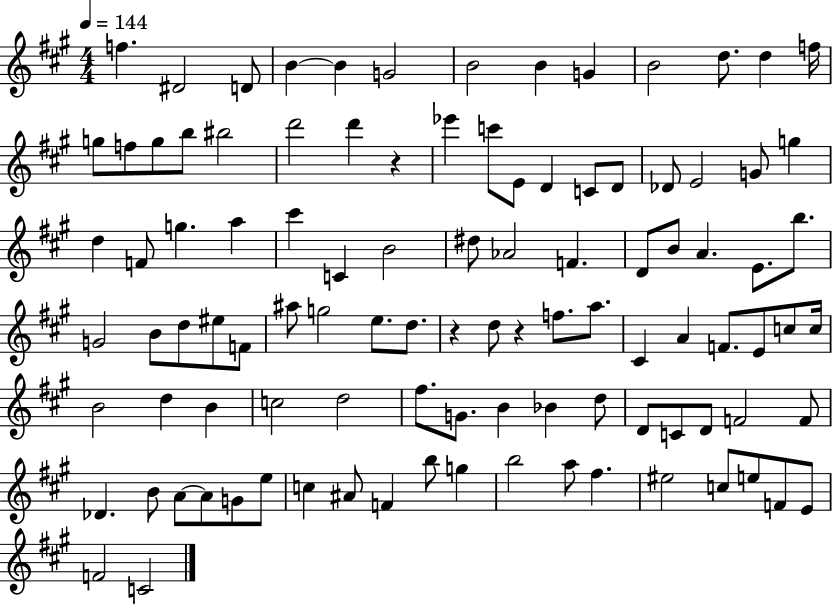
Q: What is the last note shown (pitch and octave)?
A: C4